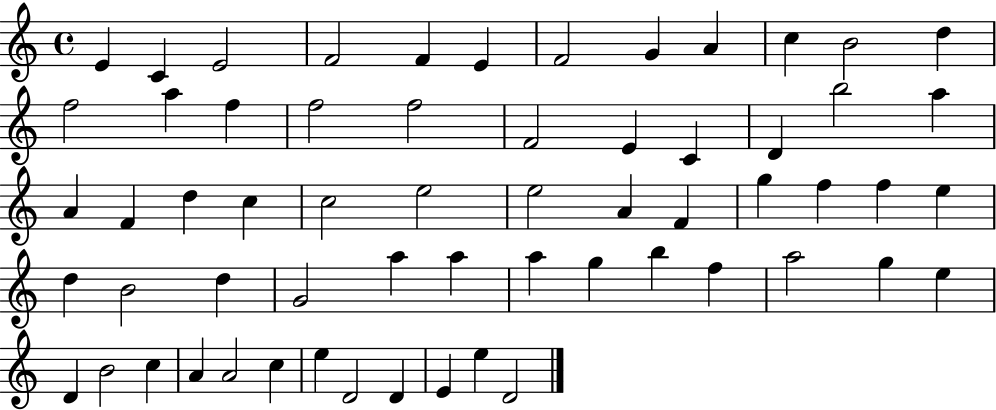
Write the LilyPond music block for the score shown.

{
  \clef treble
  \time 4/4
  \defaultTimeSignature
  \key c \major
  e'4 c'4 e'2 | f'2 f'4 e'4 | f'2 g'4 a'4 | c''4 b'2 d''4 | \break f''2 a''4 f''4 | f''2 f''2 | f'2 e'4 c'4 | d'4 b''2 a''4 | \break a'4 f'4 d''4 c''4 | c''2 e''2 | e''2 a'4 f'4 | g''4 f''4 f''4 e''4 | \break d''4 b'2 d''4 | g'2 a''4 a''4 | a''4 g''4 b''4 f''4 | a''2 g''4 e''4 | \break d'4 b'2 c''4 | a'4 a'2 c''4 | e''4 d'2 d'4 | e'4 e''4 d'2 | \break \bar "|."
}